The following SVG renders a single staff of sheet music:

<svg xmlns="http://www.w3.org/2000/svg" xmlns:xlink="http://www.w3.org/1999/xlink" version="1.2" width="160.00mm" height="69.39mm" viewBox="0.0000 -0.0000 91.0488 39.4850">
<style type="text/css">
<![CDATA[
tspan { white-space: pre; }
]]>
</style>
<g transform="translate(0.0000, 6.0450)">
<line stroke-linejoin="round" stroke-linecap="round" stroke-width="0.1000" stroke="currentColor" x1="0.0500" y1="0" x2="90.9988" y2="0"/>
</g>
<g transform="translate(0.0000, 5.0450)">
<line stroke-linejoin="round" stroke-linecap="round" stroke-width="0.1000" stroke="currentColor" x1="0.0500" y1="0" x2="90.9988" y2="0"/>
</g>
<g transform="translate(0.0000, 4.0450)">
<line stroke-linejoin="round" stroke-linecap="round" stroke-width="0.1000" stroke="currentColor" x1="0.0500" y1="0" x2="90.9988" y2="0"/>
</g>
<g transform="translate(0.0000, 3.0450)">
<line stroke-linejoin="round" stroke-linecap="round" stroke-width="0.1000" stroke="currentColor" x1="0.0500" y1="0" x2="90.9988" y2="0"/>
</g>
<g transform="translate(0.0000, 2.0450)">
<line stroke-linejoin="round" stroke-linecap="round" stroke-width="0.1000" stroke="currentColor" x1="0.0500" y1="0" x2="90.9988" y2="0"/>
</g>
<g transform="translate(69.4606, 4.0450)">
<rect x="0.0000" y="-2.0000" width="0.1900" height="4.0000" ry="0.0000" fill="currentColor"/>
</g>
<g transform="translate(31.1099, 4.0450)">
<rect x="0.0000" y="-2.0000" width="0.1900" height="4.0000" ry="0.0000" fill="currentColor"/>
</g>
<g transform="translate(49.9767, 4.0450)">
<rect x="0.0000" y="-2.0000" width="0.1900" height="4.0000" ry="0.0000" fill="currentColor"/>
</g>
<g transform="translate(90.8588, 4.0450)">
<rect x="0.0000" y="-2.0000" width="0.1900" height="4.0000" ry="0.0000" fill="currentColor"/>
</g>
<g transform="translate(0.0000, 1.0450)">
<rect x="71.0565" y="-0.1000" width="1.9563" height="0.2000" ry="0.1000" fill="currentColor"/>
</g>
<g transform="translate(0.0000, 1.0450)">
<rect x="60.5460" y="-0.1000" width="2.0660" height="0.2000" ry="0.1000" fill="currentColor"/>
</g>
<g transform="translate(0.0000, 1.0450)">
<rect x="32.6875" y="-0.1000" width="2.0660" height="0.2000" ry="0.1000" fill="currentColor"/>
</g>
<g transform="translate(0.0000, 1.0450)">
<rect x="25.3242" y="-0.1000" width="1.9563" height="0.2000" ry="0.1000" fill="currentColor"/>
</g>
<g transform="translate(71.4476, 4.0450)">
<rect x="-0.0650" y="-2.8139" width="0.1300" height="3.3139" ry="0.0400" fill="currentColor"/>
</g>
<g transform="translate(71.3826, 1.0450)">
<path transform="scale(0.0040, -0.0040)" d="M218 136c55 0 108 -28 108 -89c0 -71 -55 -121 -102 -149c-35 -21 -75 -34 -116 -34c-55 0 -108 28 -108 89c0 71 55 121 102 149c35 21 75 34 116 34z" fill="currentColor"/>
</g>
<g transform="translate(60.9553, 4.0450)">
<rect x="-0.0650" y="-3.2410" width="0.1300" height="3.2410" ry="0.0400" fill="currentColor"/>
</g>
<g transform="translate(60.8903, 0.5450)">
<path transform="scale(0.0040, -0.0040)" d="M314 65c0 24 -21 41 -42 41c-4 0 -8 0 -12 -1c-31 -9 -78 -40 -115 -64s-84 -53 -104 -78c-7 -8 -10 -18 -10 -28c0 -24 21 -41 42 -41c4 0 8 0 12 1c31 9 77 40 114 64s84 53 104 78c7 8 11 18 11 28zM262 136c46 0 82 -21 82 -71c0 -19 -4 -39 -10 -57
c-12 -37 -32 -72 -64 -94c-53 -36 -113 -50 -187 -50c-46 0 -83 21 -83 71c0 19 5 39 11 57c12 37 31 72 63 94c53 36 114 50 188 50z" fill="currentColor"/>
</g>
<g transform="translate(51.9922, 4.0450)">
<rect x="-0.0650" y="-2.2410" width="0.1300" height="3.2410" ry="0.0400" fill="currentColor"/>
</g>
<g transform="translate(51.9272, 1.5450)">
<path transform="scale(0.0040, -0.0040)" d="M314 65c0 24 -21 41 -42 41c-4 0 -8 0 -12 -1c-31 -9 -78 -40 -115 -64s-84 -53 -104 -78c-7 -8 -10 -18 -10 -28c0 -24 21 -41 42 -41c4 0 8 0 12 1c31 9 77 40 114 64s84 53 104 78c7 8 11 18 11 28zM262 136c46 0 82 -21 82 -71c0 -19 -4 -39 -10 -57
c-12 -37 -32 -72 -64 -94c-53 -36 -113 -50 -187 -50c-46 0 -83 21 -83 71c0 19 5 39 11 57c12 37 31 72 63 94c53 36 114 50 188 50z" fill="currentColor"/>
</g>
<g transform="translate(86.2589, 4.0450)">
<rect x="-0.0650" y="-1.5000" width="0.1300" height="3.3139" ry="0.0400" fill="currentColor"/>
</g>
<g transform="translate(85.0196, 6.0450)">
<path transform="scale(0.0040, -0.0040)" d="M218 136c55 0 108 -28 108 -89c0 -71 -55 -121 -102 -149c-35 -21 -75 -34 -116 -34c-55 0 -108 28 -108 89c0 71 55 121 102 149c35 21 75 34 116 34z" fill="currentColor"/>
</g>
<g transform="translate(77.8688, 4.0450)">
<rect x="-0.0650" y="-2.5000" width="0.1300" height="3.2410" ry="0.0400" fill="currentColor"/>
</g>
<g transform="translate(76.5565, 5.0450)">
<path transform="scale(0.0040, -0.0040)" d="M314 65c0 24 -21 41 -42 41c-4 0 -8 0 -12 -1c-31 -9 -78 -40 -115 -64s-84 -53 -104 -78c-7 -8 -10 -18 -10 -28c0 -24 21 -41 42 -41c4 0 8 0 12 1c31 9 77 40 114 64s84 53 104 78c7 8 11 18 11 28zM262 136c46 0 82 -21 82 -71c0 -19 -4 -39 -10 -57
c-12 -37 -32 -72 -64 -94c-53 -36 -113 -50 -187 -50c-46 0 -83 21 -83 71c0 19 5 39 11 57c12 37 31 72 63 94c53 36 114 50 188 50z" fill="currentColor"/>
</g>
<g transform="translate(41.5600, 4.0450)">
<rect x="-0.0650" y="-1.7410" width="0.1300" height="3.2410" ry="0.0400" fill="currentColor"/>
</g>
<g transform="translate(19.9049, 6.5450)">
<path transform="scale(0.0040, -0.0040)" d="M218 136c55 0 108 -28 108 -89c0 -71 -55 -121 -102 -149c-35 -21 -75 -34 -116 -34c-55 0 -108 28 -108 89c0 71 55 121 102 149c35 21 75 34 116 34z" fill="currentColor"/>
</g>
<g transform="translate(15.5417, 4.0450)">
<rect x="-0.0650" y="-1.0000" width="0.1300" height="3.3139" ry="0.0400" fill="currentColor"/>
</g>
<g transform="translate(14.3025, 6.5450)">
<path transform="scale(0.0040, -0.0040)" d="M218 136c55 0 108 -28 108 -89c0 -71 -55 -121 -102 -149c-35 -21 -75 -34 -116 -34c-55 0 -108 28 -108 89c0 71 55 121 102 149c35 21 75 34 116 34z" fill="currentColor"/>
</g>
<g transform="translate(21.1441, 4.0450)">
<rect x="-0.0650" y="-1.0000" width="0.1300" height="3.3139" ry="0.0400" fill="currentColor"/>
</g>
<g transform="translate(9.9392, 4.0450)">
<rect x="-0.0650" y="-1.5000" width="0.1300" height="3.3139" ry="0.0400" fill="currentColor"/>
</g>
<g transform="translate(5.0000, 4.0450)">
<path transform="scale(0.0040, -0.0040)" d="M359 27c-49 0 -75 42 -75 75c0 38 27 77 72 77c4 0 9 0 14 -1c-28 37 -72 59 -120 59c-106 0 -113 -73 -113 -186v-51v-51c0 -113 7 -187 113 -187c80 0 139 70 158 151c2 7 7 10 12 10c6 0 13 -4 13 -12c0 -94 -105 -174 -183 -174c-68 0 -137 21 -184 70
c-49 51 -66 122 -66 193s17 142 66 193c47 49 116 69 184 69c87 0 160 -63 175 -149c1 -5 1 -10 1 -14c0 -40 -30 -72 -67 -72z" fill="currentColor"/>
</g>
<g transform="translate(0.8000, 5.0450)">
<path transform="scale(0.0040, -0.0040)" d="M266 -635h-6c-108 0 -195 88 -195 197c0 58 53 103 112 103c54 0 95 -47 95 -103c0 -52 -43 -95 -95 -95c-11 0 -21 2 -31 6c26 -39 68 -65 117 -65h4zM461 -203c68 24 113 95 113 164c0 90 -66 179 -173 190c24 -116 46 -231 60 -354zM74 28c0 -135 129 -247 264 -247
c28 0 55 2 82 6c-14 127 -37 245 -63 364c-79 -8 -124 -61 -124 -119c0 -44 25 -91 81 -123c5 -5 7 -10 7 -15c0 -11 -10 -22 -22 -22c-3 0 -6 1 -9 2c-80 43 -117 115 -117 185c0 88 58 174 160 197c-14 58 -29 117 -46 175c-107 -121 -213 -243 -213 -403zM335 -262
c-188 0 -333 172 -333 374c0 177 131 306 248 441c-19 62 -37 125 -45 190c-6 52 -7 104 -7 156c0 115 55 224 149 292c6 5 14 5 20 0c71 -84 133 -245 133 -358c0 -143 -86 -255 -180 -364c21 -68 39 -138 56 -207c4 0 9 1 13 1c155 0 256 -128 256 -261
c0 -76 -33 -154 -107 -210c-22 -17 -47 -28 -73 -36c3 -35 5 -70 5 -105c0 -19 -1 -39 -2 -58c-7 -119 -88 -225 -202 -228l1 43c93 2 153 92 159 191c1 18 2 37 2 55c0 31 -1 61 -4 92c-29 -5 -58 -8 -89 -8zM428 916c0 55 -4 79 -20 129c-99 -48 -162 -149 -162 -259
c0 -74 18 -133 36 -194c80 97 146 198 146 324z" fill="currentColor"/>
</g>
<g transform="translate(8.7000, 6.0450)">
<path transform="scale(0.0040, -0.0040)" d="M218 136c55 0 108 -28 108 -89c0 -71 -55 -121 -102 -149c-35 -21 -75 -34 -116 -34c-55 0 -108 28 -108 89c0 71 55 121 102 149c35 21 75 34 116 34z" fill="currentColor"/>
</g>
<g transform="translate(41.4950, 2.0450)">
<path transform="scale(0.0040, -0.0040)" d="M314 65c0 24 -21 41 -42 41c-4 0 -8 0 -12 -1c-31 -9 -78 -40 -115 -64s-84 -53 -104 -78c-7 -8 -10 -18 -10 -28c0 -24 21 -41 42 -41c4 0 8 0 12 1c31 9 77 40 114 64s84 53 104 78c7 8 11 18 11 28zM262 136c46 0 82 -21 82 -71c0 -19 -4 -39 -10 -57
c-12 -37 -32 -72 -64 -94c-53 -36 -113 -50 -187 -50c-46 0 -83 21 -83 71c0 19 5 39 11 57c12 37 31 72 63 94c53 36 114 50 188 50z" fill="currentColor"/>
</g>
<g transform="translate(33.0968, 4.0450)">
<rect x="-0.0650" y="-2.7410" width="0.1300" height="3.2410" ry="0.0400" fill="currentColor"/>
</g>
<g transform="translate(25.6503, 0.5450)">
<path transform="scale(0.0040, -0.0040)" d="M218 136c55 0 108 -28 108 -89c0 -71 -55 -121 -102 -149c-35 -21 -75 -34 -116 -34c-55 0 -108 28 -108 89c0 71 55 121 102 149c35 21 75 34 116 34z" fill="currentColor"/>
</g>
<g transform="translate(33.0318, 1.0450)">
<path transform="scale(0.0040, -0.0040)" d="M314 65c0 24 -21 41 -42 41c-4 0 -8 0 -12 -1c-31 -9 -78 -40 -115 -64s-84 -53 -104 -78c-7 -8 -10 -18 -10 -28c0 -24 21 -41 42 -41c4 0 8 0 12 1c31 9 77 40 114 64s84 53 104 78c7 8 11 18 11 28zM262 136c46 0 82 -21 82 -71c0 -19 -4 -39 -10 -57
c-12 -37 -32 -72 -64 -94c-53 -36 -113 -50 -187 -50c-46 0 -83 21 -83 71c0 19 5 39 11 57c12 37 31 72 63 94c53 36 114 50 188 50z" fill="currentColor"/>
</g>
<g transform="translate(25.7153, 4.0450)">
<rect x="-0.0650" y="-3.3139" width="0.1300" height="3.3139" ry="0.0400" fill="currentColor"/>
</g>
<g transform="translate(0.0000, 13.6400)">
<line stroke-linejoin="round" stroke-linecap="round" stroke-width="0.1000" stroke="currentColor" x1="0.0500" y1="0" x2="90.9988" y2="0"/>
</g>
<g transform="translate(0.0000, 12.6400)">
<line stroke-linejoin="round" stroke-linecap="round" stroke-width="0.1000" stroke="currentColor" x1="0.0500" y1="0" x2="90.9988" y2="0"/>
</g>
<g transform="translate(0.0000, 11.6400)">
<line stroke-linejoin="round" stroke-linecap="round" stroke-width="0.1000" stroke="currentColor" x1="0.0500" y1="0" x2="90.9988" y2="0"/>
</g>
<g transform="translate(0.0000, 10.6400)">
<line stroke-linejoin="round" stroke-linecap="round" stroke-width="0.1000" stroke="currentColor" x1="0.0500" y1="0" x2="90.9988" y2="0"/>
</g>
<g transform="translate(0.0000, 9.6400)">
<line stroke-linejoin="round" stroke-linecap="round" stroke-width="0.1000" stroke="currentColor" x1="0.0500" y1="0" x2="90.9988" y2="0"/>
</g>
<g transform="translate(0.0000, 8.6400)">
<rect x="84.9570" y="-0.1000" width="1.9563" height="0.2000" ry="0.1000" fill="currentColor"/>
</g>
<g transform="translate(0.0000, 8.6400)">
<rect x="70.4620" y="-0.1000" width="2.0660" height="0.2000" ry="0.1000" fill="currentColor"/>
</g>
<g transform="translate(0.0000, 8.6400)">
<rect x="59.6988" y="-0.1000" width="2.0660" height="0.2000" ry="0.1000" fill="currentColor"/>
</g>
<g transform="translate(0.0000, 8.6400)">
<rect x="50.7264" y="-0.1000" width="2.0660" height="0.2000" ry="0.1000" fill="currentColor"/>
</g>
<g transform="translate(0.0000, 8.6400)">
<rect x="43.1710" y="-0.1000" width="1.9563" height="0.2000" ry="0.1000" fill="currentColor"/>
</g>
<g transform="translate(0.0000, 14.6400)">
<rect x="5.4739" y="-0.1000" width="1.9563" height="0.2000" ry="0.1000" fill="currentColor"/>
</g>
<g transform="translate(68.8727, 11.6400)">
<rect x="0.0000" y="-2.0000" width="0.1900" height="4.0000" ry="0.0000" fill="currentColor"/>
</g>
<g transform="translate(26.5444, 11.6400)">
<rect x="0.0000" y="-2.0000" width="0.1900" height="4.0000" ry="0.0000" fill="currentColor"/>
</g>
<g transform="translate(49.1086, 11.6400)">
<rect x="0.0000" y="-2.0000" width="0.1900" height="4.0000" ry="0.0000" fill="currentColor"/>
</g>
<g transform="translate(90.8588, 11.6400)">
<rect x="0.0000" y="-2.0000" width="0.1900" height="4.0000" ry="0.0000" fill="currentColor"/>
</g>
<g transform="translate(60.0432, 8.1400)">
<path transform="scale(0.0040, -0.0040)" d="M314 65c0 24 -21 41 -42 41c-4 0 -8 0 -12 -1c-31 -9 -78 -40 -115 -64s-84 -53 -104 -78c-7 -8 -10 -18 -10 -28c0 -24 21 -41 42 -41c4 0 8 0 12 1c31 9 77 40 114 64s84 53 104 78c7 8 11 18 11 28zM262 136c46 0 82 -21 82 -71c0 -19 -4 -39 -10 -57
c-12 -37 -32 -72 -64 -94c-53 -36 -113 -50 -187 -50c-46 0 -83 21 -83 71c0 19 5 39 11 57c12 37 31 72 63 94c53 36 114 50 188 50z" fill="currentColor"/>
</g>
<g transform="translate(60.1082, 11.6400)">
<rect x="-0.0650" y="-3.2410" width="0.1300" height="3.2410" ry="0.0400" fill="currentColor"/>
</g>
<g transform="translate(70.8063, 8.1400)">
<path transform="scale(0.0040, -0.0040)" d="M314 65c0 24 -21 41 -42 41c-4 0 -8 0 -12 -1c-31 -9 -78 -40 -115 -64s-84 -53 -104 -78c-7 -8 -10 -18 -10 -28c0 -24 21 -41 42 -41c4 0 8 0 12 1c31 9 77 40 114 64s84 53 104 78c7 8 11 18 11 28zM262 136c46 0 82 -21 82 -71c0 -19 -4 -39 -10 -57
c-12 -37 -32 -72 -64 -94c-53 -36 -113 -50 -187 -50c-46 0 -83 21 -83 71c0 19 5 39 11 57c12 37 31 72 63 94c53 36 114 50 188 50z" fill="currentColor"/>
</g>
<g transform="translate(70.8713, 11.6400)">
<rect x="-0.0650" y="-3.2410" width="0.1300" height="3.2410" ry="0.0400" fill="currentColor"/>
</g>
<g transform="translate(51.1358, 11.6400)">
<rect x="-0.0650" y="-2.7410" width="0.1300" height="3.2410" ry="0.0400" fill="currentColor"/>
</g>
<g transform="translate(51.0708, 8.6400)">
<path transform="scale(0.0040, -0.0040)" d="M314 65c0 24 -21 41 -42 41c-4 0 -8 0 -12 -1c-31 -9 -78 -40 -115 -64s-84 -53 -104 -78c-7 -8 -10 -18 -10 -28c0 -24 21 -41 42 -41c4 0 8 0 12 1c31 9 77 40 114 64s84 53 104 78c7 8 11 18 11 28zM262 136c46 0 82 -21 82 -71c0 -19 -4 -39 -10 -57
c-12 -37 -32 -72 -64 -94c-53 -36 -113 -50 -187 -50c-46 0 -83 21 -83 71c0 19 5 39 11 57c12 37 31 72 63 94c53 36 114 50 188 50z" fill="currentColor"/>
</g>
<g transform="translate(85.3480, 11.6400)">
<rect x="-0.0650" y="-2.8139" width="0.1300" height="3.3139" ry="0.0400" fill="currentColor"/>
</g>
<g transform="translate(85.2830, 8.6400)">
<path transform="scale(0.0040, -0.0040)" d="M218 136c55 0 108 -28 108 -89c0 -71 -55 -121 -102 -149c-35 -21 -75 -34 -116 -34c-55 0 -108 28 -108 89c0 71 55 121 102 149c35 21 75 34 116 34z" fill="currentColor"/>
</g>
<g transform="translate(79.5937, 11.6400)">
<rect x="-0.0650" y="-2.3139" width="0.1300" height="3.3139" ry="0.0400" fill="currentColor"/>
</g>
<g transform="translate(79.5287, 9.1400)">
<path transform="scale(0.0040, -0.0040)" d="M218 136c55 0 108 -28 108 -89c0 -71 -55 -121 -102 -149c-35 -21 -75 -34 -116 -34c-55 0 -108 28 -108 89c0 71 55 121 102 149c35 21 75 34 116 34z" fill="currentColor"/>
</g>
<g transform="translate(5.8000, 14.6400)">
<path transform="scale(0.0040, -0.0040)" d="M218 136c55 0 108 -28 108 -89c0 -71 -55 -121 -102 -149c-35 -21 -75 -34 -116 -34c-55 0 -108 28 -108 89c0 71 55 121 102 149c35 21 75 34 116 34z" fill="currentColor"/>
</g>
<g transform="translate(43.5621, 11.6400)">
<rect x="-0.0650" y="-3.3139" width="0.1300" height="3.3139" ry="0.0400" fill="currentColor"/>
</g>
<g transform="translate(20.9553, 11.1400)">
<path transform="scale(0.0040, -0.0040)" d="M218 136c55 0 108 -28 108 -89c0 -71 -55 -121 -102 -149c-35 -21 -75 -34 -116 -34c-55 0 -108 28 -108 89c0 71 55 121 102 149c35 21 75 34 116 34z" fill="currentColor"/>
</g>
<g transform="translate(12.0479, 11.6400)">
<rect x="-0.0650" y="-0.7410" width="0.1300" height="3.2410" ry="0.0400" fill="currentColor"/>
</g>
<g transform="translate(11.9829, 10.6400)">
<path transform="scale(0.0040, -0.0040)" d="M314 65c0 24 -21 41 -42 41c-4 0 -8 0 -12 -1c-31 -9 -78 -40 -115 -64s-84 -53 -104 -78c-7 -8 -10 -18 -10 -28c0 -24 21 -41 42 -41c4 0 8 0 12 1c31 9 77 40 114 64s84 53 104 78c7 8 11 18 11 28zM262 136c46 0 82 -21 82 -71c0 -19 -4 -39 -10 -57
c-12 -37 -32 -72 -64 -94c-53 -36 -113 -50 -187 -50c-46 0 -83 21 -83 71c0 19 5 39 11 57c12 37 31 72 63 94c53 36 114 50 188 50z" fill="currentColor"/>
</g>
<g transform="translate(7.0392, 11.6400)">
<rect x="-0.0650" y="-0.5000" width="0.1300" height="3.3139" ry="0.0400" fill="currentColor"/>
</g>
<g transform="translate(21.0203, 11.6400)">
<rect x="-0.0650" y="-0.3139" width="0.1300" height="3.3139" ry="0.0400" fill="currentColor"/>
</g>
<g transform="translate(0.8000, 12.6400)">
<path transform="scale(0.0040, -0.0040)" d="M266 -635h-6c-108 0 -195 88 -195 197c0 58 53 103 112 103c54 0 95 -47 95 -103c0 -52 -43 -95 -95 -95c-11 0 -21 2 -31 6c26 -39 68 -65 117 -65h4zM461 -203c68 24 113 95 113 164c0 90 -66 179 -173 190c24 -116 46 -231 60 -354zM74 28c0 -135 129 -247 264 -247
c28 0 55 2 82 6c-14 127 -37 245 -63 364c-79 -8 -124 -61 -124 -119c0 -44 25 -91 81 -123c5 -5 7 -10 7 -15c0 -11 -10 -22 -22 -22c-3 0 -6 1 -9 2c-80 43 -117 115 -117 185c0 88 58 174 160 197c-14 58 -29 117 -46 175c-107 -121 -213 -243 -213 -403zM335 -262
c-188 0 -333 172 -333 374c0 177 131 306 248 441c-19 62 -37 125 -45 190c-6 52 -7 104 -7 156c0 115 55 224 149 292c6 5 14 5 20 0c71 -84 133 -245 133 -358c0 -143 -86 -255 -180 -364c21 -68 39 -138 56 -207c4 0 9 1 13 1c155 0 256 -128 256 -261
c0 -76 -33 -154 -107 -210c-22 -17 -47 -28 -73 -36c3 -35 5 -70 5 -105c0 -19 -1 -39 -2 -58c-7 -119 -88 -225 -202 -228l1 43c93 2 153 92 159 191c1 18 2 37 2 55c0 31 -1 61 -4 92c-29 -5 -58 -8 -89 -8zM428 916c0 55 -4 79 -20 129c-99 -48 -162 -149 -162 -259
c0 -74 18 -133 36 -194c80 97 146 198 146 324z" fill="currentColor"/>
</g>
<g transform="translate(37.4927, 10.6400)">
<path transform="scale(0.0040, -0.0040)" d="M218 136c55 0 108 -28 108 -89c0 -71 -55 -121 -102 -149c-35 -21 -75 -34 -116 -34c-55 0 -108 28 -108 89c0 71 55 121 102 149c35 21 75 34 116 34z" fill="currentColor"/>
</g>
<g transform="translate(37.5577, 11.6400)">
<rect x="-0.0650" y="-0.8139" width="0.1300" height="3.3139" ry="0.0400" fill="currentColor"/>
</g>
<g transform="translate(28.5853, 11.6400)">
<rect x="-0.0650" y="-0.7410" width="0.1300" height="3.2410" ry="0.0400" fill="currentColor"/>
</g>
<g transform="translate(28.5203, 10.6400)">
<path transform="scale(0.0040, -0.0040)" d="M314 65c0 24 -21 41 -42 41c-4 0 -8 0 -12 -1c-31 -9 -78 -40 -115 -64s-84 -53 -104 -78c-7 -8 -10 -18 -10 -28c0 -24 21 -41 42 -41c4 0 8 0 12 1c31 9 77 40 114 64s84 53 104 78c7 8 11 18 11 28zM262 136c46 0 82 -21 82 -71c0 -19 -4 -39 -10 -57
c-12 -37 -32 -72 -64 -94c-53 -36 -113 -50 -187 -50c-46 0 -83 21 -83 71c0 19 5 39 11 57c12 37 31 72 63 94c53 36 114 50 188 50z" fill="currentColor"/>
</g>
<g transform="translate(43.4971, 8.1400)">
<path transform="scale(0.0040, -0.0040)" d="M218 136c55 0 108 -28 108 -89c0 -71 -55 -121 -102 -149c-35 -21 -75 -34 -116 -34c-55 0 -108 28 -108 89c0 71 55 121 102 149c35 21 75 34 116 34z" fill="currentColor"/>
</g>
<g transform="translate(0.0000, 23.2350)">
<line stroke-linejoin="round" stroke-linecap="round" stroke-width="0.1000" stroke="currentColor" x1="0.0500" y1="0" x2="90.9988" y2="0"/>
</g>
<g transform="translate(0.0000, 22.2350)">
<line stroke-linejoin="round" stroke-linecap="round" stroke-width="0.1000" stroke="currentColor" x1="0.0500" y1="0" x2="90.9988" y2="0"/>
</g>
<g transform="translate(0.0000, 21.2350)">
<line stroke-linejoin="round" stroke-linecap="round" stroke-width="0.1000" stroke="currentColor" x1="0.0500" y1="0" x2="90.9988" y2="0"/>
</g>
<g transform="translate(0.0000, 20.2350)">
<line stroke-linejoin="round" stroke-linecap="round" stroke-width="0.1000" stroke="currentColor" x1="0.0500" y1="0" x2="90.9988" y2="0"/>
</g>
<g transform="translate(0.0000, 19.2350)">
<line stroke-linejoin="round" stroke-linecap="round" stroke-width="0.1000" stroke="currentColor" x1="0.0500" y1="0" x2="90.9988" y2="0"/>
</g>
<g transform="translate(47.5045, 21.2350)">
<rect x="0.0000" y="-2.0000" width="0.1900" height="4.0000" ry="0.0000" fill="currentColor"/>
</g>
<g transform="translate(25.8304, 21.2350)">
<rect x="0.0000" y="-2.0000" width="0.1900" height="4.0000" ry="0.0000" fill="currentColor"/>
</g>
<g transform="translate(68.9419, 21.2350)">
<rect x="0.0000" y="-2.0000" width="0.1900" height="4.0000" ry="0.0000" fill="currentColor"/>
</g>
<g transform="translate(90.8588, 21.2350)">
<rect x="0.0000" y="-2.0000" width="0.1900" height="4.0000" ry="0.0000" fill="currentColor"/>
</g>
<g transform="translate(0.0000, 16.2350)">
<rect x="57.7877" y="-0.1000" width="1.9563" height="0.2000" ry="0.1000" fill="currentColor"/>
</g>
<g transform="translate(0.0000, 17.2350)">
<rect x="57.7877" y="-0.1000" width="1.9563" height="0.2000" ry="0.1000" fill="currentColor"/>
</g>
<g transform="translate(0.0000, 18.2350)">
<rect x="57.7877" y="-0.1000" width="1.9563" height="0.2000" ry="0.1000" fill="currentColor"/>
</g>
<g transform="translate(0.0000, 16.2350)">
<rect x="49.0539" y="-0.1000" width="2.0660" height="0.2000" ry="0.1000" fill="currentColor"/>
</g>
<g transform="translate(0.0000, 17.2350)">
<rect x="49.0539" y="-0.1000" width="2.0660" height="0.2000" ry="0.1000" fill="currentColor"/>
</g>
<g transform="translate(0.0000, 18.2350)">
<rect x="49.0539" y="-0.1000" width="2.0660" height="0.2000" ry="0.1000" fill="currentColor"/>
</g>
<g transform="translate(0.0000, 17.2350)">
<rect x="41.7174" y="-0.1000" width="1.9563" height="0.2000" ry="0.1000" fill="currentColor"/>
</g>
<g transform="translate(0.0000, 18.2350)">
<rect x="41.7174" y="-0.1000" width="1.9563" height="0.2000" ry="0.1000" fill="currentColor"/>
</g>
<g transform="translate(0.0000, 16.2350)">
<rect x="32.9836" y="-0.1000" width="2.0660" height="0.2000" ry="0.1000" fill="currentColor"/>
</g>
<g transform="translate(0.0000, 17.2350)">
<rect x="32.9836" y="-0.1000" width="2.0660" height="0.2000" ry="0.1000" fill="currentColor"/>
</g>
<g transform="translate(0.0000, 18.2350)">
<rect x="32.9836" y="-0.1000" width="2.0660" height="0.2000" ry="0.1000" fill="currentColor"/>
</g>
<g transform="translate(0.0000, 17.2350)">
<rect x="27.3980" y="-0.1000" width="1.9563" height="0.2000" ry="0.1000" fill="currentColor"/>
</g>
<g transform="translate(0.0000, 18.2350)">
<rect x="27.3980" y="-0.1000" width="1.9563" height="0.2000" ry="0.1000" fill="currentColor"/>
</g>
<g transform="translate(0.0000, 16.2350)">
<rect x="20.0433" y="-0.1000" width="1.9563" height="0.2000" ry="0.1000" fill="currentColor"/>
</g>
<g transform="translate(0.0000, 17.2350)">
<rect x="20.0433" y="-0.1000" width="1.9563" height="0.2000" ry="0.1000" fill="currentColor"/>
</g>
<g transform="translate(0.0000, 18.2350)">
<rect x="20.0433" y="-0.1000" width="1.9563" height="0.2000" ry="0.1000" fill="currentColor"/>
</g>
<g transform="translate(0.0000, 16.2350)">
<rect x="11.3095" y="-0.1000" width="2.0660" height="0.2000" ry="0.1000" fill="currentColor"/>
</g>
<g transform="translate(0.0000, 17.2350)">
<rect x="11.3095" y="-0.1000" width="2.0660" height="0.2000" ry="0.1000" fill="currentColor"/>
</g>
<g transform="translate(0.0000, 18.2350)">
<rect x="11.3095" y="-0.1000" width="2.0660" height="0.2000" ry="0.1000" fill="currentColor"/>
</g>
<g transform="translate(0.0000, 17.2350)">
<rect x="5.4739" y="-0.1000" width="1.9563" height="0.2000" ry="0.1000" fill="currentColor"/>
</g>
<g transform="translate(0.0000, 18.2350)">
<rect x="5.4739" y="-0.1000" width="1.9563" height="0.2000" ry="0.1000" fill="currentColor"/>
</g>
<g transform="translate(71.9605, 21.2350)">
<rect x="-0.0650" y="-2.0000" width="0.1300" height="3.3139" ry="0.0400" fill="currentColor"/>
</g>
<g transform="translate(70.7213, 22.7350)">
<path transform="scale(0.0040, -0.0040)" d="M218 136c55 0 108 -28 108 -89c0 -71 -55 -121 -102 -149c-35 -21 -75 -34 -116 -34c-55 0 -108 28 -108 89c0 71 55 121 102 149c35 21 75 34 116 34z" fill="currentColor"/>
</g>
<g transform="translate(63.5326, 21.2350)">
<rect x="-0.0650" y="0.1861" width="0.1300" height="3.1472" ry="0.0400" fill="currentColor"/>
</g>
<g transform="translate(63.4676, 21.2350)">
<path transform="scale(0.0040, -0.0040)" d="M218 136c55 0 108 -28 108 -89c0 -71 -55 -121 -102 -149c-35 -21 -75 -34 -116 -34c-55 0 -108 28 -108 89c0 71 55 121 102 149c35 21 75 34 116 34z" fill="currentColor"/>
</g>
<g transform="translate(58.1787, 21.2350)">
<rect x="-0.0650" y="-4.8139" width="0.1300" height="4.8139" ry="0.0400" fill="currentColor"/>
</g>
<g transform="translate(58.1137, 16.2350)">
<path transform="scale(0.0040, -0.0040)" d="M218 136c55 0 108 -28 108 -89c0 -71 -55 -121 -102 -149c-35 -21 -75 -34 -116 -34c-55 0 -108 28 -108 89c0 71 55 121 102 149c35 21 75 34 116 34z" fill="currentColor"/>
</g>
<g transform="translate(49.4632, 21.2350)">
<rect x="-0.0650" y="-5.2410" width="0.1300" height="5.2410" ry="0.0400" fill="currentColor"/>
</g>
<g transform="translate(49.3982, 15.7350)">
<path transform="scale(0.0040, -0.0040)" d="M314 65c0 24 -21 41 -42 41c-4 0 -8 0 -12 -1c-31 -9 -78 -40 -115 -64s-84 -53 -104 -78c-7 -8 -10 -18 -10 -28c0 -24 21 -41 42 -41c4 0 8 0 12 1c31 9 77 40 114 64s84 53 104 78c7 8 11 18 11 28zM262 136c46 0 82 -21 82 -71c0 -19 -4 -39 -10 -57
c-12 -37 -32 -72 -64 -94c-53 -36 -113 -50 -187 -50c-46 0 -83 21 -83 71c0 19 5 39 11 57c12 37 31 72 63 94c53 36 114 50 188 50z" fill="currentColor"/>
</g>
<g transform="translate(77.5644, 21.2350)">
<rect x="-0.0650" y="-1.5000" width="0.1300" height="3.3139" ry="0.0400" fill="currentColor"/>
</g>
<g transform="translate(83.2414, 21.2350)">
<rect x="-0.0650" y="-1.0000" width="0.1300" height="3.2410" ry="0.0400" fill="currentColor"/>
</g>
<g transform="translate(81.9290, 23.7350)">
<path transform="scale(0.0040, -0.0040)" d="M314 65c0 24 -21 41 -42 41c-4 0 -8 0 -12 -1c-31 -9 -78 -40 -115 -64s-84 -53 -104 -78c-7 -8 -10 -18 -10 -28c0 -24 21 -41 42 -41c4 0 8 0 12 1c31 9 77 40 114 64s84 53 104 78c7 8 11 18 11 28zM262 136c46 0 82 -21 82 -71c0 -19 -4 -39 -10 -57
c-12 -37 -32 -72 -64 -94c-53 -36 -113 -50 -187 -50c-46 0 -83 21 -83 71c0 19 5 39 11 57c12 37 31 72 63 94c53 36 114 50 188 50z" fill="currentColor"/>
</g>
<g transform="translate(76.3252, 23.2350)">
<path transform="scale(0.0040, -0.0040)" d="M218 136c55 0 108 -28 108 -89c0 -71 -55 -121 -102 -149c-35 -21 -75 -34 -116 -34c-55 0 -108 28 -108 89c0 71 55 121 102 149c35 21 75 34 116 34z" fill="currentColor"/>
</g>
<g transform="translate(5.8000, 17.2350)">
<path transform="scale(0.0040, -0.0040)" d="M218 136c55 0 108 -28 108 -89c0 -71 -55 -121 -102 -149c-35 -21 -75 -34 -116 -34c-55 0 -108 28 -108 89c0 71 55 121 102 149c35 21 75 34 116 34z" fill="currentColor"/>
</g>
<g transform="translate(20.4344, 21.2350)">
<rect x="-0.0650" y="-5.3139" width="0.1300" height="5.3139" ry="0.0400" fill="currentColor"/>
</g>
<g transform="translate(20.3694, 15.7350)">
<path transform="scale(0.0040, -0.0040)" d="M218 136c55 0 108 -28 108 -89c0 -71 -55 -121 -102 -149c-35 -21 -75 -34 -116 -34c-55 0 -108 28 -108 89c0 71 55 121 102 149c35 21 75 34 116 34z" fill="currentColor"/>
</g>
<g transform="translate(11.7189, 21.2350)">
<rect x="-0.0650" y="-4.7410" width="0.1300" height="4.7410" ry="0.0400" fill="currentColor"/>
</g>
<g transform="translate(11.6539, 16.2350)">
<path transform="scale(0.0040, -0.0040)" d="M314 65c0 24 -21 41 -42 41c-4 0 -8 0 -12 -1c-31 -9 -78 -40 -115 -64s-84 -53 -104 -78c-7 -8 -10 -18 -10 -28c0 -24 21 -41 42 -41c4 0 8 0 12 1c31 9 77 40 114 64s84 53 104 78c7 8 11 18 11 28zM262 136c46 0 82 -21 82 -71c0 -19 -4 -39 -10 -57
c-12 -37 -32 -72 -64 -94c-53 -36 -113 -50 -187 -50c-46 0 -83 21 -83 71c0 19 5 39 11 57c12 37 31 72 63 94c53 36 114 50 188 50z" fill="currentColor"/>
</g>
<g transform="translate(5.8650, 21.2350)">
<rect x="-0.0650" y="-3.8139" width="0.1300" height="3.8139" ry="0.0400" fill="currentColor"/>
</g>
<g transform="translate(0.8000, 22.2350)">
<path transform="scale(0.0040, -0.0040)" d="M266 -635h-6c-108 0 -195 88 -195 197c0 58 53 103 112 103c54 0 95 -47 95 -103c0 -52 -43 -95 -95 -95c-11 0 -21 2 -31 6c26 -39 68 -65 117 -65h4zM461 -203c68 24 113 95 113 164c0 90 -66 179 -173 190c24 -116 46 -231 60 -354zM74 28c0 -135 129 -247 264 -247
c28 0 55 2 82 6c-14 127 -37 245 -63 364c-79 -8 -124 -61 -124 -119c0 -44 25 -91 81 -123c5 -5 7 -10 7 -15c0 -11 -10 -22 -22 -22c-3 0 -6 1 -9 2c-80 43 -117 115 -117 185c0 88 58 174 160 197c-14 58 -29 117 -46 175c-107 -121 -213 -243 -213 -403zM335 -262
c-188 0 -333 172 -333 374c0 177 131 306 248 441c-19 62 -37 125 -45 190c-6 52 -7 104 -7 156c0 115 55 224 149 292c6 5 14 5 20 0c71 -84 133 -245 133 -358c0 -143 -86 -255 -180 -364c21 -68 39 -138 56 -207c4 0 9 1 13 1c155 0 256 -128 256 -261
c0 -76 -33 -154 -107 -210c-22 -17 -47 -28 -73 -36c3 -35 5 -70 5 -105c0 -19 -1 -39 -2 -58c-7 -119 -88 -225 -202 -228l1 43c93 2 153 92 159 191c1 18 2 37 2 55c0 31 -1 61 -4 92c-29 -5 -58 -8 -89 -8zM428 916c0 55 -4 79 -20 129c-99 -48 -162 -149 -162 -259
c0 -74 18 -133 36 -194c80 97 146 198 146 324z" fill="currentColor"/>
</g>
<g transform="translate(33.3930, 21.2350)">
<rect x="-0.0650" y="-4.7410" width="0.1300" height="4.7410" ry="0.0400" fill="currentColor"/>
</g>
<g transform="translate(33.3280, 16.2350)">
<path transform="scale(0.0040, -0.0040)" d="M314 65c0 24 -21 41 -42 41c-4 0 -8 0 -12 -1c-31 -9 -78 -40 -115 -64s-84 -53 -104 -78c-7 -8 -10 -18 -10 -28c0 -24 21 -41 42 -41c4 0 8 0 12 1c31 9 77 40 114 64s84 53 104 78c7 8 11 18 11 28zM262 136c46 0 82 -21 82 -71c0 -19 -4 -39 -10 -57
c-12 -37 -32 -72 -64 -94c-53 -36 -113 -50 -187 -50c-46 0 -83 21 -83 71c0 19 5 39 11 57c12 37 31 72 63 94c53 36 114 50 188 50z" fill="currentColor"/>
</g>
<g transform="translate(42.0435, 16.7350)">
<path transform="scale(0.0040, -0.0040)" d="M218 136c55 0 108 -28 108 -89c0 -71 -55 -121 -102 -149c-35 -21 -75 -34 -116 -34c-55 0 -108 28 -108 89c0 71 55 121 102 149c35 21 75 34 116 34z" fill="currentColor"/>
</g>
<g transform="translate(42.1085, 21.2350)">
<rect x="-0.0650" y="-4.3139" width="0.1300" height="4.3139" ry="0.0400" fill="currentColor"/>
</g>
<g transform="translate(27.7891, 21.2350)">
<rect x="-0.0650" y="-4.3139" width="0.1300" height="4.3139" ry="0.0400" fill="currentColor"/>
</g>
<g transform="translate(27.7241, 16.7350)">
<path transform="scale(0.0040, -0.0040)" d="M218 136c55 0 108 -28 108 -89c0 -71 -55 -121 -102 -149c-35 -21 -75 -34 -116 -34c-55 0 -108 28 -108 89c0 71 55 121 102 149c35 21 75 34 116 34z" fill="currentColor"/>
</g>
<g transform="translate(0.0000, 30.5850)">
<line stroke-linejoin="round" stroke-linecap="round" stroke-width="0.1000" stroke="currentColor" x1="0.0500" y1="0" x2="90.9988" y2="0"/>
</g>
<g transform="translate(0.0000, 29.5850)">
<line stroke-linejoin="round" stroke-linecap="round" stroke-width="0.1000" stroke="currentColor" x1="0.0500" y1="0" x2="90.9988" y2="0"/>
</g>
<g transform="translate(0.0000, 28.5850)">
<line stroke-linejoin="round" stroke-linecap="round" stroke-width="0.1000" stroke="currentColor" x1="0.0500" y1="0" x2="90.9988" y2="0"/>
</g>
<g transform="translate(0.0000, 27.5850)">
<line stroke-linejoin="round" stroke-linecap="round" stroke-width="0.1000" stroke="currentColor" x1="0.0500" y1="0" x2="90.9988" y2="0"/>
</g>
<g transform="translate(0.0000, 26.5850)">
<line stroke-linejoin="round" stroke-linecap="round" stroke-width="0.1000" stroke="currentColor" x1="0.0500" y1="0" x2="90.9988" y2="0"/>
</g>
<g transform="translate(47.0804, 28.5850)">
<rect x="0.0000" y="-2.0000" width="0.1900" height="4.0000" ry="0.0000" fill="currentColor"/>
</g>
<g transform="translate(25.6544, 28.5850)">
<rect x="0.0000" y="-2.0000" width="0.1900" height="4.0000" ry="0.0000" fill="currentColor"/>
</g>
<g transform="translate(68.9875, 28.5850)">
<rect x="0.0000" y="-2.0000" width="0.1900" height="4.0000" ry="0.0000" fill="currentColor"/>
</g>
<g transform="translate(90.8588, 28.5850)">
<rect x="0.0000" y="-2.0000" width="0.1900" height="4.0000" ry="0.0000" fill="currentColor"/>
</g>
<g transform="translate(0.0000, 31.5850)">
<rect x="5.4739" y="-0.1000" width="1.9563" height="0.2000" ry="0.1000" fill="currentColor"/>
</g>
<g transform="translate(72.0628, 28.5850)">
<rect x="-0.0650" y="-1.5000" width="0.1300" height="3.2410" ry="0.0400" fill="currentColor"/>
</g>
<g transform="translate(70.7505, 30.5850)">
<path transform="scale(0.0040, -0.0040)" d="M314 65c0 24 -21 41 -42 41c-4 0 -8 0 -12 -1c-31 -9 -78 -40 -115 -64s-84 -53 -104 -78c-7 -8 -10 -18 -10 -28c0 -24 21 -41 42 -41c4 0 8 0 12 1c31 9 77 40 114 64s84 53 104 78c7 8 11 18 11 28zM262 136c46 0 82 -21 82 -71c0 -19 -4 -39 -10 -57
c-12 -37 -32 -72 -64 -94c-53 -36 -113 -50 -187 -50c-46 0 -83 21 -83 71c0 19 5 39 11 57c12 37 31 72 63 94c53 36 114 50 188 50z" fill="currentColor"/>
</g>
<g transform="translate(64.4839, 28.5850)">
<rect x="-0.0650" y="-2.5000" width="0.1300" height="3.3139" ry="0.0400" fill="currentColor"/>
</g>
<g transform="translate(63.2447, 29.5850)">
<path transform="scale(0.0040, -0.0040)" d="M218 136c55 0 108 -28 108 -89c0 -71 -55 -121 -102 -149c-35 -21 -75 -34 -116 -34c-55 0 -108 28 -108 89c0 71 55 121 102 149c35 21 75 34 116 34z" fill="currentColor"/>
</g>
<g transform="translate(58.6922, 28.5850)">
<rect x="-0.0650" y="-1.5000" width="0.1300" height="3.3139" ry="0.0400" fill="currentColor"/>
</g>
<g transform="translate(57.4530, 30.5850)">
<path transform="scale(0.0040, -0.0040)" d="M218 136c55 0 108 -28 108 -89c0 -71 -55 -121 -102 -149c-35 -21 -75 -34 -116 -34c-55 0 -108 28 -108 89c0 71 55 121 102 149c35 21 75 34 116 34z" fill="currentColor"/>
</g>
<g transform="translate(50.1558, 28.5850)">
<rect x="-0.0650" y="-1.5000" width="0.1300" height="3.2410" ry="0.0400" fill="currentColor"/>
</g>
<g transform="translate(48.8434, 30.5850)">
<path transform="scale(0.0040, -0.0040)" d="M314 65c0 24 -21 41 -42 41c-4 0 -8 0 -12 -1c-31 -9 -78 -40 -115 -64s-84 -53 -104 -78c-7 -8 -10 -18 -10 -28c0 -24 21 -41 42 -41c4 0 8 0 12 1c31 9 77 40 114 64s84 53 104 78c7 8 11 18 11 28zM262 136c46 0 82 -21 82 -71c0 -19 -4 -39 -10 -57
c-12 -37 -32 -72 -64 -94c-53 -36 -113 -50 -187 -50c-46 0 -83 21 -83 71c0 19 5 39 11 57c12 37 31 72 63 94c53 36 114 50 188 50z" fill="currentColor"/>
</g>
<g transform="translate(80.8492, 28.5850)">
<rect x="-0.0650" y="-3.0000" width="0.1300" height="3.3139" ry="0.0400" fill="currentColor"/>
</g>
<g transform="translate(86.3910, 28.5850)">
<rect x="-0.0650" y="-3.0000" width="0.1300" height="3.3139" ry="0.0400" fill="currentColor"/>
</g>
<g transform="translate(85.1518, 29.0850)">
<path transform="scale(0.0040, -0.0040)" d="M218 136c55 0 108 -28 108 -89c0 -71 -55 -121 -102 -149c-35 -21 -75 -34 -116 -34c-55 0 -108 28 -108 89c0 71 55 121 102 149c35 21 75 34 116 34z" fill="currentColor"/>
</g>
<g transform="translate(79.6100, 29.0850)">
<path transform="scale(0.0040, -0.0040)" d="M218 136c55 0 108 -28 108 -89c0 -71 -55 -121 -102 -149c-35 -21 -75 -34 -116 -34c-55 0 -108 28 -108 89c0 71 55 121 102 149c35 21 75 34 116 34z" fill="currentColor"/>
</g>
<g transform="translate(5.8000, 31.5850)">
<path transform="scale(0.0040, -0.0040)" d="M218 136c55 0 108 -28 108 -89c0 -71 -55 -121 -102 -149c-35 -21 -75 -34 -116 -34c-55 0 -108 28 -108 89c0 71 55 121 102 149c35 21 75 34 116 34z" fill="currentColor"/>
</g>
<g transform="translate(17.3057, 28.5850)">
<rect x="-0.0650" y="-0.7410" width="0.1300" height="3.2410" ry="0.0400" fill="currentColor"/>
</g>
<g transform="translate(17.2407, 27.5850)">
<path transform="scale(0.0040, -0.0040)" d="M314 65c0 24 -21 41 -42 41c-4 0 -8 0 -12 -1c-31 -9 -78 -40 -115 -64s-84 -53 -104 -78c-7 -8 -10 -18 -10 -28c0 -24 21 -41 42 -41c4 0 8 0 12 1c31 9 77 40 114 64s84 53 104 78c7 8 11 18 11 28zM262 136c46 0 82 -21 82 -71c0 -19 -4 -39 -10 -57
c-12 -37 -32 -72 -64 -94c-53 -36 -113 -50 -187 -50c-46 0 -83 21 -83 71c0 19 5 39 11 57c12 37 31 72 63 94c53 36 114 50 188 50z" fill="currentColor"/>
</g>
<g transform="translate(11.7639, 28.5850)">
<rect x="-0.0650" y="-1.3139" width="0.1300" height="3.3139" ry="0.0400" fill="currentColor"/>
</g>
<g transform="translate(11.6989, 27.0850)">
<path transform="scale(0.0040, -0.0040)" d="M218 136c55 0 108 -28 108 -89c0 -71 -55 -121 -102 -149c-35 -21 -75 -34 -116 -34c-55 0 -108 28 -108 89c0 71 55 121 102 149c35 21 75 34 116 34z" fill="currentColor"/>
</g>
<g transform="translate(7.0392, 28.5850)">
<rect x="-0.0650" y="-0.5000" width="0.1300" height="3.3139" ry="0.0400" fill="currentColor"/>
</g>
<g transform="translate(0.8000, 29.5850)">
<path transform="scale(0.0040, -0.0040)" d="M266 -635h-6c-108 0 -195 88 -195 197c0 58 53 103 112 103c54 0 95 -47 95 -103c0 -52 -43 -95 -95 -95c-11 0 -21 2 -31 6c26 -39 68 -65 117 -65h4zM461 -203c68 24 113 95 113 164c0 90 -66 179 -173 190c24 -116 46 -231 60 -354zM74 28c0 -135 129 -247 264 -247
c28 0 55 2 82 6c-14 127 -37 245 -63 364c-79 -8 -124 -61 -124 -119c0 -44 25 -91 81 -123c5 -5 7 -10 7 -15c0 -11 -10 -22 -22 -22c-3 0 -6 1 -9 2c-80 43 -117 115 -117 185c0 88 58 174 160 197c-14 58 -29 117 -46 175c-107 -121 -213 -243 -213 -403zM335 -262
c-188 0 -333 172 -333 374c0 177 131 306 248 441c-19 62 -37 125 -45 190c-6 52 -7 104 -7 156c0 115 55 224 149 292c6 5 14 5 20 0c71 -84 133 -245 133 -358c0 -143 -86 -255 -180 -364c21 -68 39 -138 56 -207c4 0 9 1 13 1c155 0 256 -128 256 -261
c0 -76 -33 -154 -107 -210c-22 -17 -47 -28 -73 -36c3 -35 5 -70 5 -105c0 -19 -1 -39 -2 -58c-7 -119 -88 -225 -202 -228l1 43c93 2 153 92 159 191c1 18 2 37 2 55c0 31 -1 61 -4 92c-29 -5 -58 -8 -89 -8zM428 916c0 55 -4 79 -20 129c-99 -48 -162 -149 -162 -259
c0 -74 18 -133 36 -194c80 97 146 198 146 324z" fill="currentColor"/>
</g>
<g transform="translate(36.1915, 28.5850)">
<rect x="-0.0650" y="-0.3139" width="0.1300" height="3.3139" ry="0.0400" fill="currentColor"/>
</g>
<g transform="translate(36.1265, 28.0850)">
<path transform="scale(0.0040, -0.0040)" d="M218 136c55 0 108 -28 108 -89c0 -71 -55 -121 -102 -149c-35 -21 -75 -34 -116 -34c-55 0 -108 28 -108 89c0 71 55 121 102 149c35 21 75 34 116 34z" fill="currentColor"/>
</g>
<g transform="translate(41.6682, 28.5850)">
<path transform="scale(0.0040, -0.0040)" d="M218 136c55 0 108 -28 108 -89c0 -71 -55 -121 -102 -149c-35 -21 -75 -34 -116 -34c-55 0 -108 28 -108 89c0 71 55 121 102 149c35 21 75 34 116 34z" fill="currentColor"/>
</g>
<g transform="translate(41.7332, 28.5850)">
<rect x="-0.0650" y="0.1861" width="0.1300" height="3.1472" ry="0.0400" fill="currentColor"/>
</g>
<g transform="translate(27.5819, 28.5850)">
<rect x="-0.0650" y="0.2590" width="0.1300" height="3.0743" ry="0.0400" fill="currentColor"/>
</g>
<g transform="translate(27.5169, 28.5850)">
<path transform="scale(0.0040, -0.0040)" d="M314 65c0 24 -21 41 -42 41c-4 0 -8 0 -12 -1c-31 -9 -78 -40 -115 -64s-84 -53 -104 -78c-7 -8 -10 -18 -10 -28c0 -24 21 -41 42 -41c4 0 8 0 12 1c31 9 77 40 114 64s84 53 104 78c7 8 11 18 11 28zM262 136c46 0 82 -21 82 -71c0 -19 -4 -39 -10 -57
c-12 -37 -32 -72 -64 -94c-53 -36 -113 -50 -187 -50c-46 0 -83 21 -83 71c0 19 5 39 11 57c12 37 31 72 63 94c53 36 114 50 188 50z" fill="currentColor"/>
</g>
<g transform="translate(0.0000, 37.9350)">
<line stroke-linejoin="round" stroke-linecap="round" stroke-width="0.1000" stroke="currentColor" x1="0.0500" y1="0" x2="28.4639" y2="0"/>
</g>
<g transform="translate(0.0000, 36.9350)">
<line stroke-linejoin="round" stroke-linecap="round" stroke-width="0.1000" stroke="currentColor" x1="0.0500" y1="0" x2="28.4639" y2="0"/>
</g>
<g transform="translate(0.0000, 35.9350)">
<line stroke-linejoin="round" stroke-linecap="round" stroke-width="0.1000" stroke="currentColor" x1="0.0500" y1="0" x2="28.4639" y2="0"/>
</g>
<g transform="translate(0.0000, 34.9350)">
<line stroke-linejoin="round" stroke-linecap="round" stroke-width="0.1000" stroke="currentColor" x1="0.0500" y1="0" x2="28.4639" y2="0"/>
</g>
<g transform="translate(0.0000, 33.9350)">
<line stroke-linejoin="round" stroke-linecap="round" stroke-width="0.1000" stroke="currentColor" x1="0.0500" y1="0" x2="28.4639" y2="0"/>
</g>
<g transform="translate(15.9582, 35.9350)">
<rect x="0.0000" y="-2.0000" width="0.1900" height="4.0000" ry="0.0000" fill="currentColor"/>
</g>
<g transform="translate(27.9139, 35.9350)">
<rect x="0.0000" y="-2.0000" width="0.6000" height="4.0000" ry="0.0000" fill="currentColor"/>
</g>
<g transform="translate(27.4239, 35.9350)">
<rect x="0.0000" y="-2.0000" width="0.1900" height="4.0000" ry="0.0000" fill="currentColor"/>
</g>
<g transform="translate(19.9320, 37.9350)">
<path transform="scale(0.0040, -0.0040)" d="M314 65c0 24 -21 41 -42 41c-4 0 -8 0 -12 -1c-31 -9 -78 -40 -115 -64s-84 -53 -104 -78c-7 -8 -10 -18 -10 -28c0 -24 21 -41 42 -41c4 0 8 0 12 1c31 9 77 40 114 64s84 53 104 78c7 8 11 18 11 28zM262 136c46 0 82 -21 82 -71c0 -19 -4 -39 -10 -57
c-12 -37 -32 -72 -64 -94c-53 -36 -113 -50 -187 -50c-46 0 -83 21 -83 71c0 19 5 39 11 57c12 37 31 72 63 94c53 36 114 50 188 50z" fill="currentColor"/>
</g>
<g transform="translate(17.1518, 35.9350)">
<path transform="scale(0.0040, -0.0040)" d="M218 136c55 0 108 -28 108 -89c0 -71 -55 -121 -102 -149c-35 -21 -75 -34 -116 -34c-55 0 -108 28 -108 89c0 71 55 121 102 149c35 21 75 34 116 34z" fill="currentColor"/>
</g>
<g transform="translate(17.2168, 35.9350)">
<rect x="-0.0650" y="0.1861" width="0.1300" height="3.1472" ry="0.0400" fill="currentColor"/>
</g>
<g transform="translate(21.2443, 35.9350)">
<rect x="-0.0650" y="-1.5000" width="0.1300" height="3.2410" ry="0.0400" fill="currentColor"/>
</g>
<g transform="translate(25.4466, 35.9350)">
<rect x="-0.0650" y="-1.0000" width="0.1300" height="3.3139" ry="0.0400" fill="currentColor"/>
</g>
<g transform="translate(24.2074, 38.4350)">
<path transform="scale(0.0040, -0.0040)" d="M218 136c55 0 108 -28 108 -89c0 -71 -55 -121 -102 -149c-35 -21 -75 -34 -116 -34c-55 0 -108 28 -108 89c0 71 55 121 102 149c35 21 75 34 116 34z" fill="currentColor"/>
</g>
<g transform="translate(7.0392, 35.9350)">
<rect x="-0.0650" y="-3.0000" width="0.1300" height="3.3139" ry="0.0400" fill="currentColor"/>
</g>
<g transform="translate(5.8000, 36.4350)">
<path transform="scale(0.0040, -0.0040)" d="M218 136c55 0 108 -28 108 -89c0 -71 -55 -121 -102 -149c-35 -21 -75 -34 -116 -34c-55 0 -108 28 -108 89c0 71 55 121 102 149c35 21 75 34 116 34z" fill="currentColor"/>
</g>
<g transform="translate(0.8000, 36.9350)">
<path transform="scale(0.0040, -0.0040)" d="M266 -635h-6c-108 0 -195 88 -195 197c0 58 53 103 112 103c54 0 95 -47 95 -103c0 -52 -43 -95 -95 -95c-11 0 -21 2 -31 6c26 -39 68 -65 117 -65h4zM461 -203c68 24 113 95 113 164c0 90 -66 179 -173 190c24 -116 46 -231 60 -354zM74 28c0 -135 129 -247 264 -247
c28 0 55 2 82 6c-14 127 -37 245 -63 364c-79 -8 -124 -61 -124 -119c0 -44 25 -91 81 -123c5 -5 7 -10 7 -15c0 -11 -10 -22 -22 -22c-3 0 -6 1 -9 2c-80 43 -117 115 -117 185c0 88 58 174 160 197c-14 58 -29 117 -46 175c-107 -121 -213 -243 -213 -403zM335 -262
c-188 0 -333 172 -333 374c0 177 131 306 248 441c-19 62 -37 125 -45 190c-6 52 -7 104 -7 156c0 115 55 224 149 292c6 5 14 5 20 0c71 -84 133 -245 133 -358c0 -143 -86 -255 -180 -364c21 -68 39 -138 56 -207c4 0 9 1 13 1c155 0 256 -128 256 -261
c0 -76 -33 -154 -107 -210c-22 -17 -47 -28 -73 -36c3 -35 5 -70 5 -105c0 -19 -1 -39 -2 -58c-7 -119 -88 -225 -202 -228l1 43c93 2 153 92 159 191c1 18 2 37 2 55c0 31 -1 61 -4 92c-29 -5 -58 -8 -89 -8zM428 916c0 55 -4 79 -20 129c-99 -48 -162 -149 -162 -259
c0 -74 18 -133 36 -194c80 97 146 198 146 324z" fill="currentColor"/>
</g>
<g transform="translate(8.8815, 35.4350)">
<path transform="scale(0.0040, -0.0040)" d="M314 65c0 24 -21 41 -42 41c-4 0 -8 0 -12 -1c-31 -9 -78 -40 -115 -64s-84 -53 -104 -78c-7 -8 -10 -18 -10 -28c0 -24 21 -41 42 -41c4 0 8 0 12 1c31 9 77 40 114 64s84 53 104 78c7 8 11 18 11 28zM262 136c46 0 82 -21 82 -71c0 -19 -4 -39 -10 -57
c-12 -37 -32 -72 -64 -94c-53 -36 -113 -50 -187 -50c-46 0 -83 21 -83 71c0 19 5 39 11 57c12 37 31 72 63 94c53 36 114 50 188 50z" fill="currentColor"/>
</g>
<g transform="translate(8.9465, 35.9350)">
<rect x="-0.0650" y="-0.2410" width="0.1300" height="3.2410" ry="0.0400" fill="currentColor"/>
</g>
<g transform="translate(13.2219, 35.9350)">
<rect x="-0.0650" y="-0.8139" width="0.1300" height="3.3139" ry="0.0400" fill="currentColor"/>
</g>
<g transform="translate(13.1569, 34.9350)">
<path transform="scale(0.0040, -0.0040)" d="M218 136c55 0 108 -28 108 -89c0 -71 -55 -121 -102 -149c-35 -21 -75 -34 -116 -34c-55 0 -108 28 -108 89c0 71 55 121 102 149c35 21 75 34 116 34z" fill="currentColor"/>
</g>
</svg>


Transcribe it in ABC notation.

X:1
T:
M:C
L:1/8
K:C
E2 D2 D2 b2 | a4 f4 | g4 b4 | a2 G4 E2 |
C2 d4 c2 | d4 d2 b2 | a4 b4 | b4 g2 a2 |
c'2 e'4 f'2 | d'2 e'4 d'2 | f'4 e'2 B2 | F2 E2 D4 |
C2 e2 d4 | B4 c2 B2 | E4 E2 G2 | E4 A2 A2 |
A2 c4 d2 | B2 E4 D2 |]